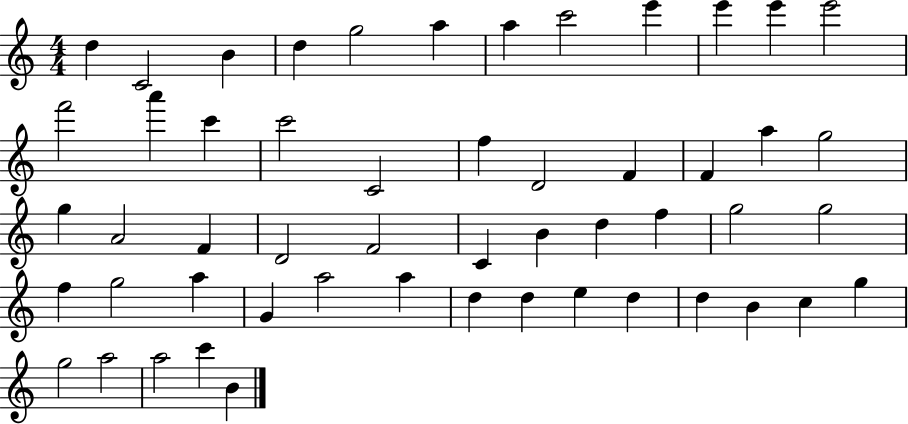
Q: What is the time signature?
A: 4/4